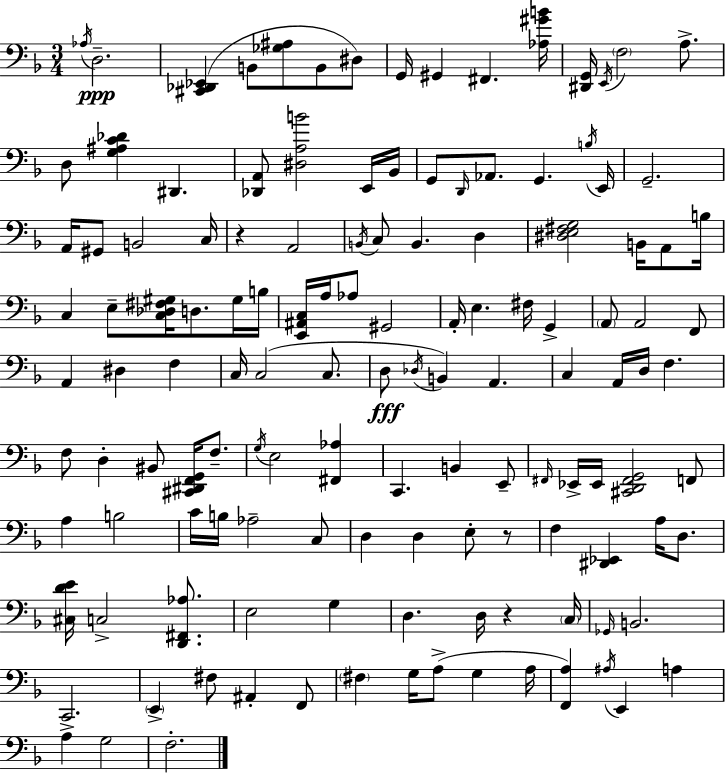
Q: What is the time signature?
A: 3/4